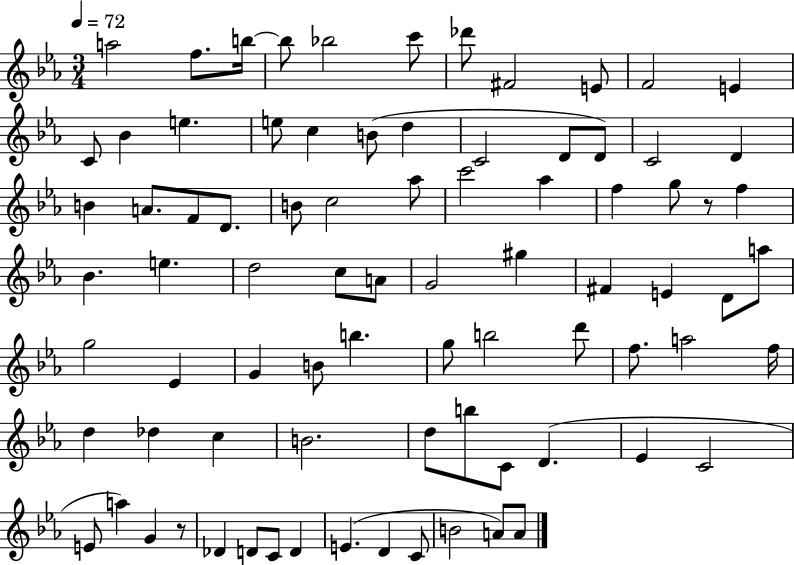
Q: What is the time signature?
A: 3/4